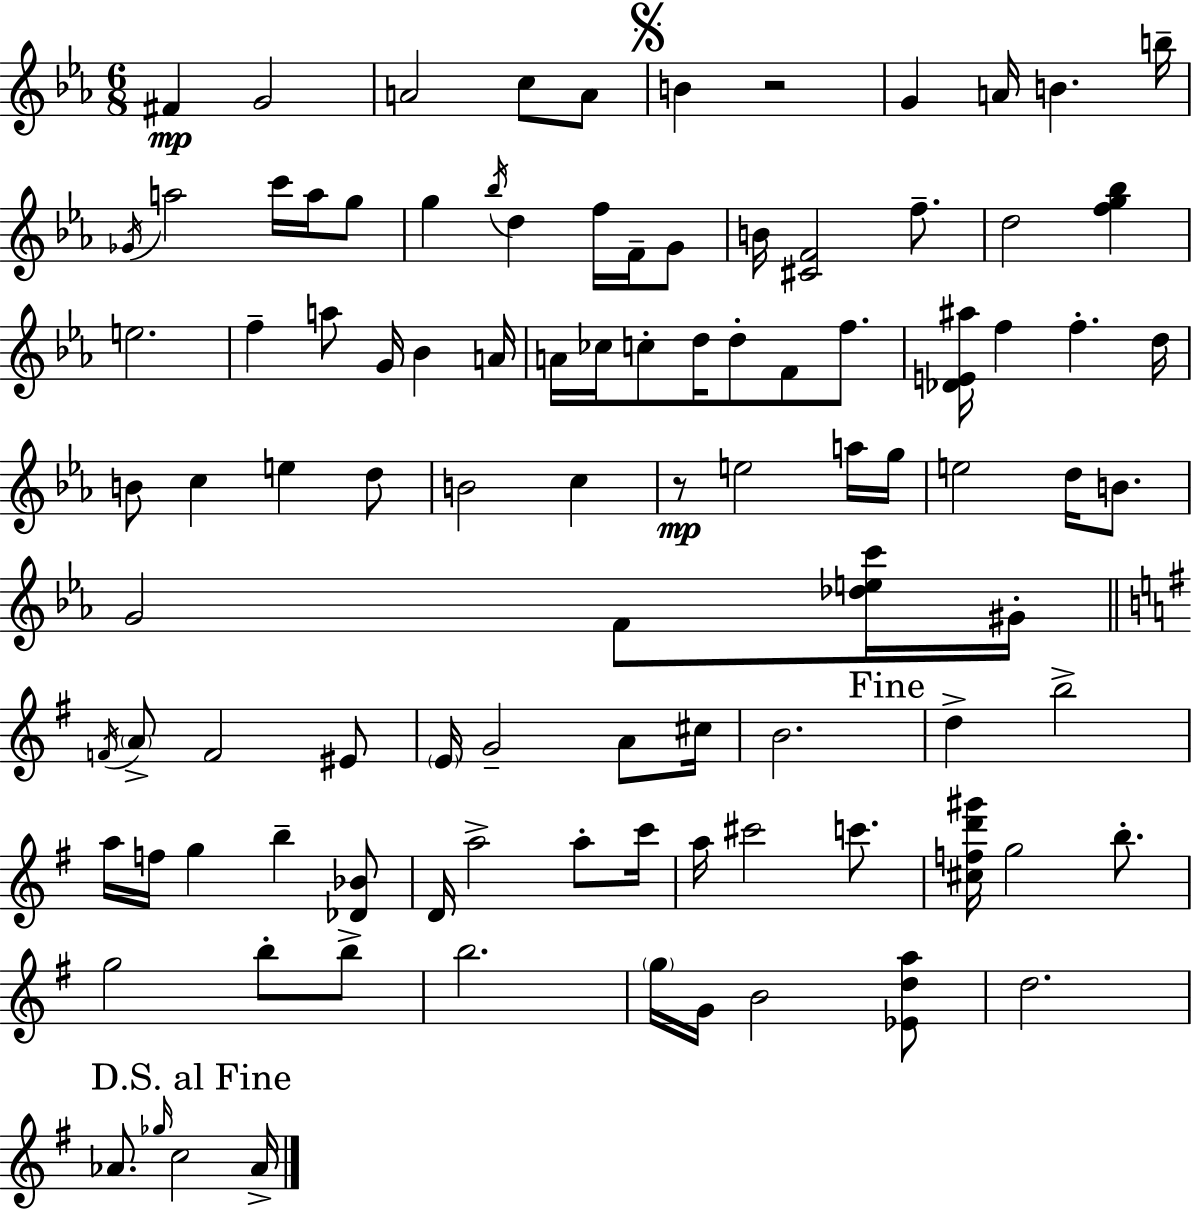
F#4/q G4/h A4/h C5/e A4/e B4/q R/h G4/q A4/s B4/q. B5/s {Gb4/s} A5/h C6/s A5/s G5/e G5/q {Bb5/s} D5/q F5/s F4/s G4/e B4/s [C#4,F4]/h F5/e. D5/h [F5,G5,Bb5]/q E5/h. F5/q A5/e G4/s Bb4/q A4/s A4/s Cb5/s C5/e D5/s D5/e F4/e F5/e. [Db4,E4,A#5]/s F5/q F5/q. D5/s B4/e C5/q E5/q D5/e B4/h C5/q R/e E5/h A5/s G5/s E5/h D5/s B4/e. G4/h F4/e [Db5,E5,C6]/s G#4/s {F4/s} A4/e F4/h E#4/e E4/s G4/h A4/e C#5/s B4/h. D5/q B5/h A5/s F5/s G5/q B5/q [Db4,Bb4]/e D4/s A5/h A5/e C6/s A5/s C#6/h C6/e. [C#5,F5,D6,G#6]/s G5/h B5/e. G5/h B5/e B5/e B5/h. G5/s G4/s B4/h [Eb4,D5,A5]/e D5/h. Ab4/e. {Gb5/s} C5/h Ab4/s